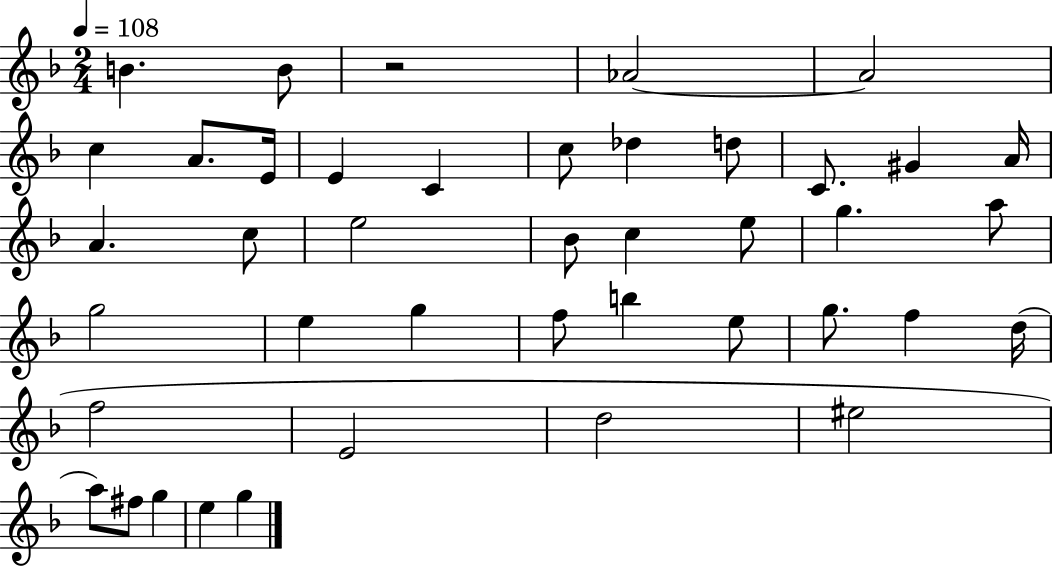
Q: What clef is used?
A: treble